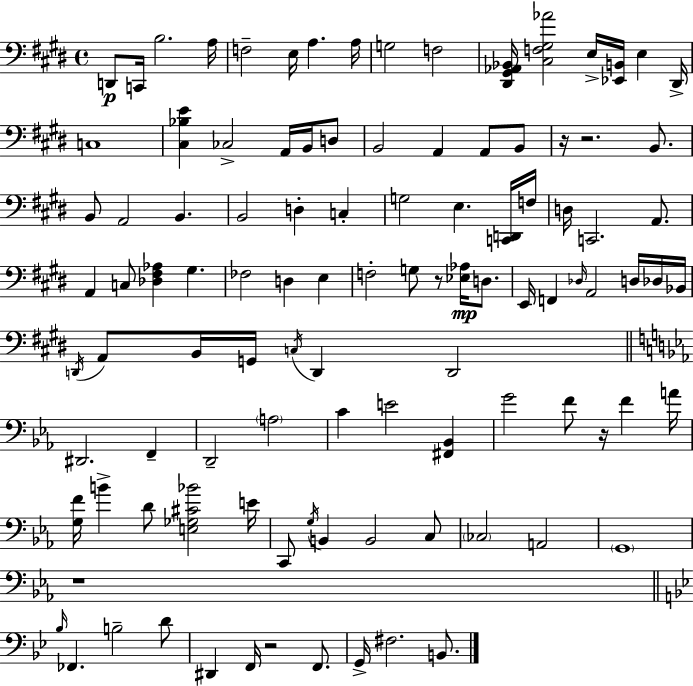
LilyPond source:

{
  \clef bass
  \time 4/4
  \defaultTimeSignature
  \key e \major
  d,8\p c,16 b2. a16 | f2-- e16 a4. a16 | g2 f2 | <dis, gis, aes, bes,>16 <cis f gis aes'>2 e16-> <ees, b,>16 e4 dis,16-> | \break c1 | <cis bes e'>4 ces2-> a,16 b,16 d8 | b,2 a,4 a,8 b,8 | r16 r2. b,8. | \break b,8 a,2 b,4. | b,2 d4-. c4-. | g2 e4. <c, d,>16 f16 | d16 c,2. a,8. | \break a,4 c8 <des fis aes>4 gis4. | fes2 d4 e4 | f2-. g8 r8 <ees aes>16\mp d8. | e,16 f,4 \grace { des16 } a,2 d16 des16 bes,16 | \break \acciaccatura { d,16 } a,8 b,16 g,16 \acciaccatura { c16 } d,4 d,2 | \bar "||" \break \key ees \major dis,2. f,4-- | d,2-- \parenthesize a2 | c'4 e'2 <fis, bes,>4 | g'2 f'8 r16 f'4 a'16 | \break <g f'>16 b'4-> d'8 <e ges cis' bes'>2 e'16 | c,8 \acciaccatura { g16 } b,4 b,2 c8 | \parenthesize ces2 a,2 | \parenthesize g,1 | \break r1 | \bar "||" \break \key g \minor \grace { bes16 } fes,4. b2-- d'8 | dis,4 f,16 r2 f,8. | g,16-> fis2. b,8. | \bar "|."
}